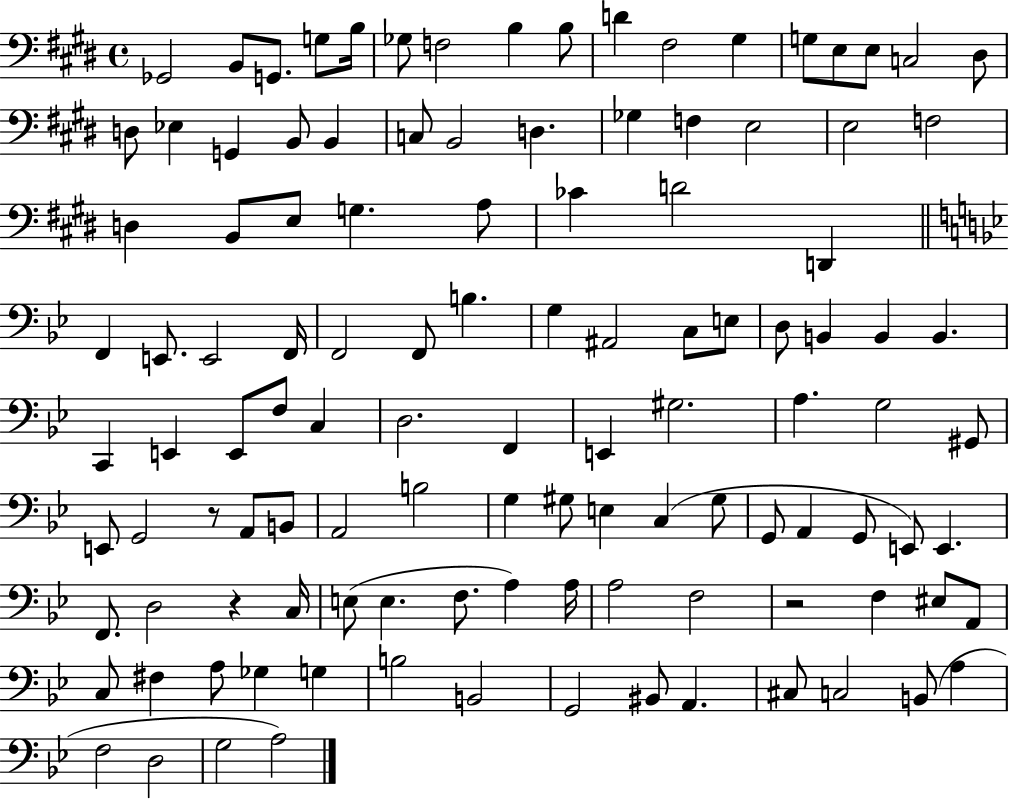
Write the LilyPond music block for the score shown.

{
  \clef bass
  \time 4/4
  \defaultTimeSignature
  \key e \major
  ges,2 b,8 g,8. g8 b16 | ges8 f2 b4 b8 | d'4 fis2 gis4 | g8 e8 e8 c2 dis8 | \break d8 ees4 g,4 b,8 b,4 | c8 b,2 d4. | ges4 f4 e2 | e2 f2 | \break d4 b,8 e8 g4. a8 | ces'4 d'2 d,4 | \bar "||" \break \key bes \major f,4 e,8. e,2 f,16 | f,2 f,8 b4. | g4 ais,2 c8 e8 | d8 b,4 b,4 b,4. | \break c,4 e,4 e,8 f8 c4 | d2. f,4 | e,4 gis2. | a4. g2 gis,8 | \break e,8 g,2 r8 a,8 b,8 | a,2 b2 | g4 gis8 e4 c4( gis8 | g,8 a,4 g,8 e,8) e,4. | \break f,8. d2 r4 c16 | e8( e4. f8. a4) a16 | a2 f2 | r2 f4 eis8 a,8 | \break c8 fis4 a8 ges4 g4 | b2 b,2 | g,2 bis,8 a,4. | cis8 c2 b,8( a4 | \break f2 d2 | g2 a2) | \bar "|."
}